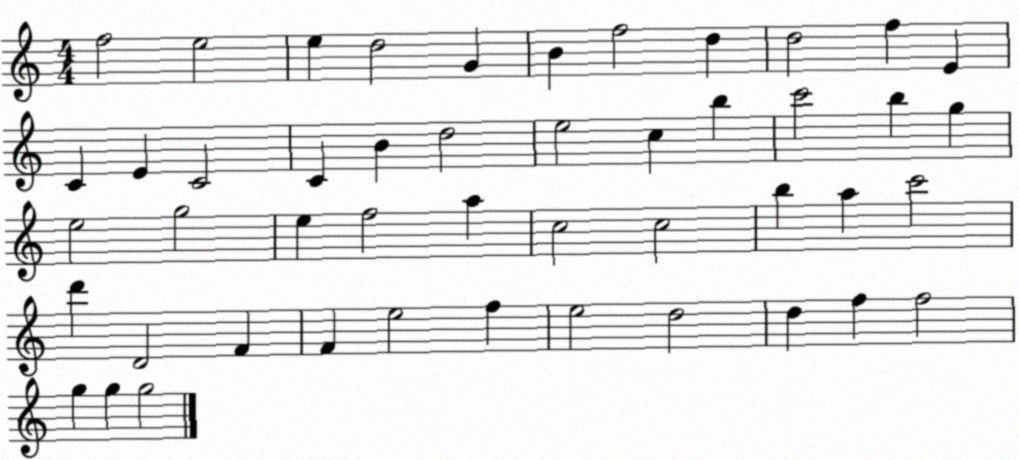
X:1
T:
M:4/4
L:1/8
K:C
f4 e4 | e2 d4 G2 | B2 f4 d2 | d4 f2 E2 |
C2 E2 C4 | C2 B2 d4 | e4 c2 b2 | c'4 b2 g2 |
e4 g4 | e2 f4 a2 | c4 c4 | b2 a2 c'4 |
d'2 D4 F2 | F2 e4 f2 | e4 d4 | d2 f2 f4 |
g2 g2 g4 |]